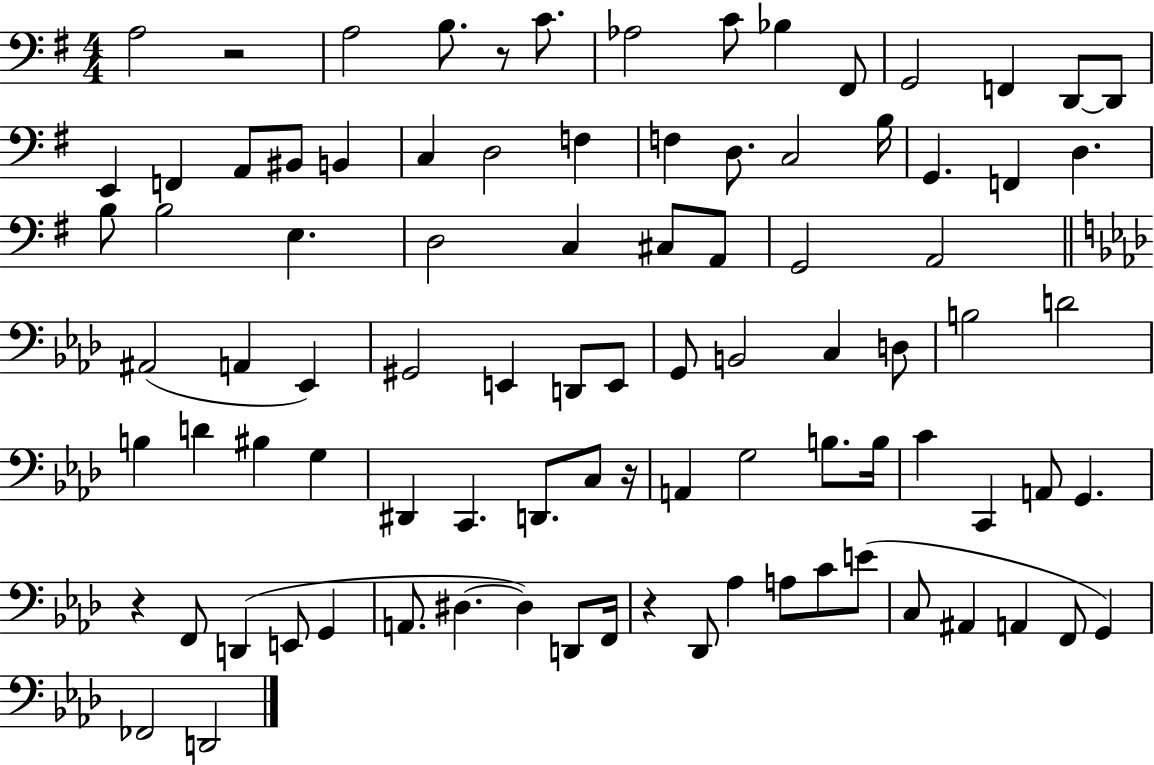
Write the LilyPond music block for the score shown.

{
  \clef bass
  \numericTimeSignature
  \time 4/4
  \key g \major
  a2 r2 | a2 b8. r8 c'8. | aes2 c'8 bes4 fis,8 | g,2 f,4 d,8~ d,8 | \break e,4 f,4 a,8 bis,8 b,4 | c4 d2 f4 | f4 d8. c2 b16 | g,4. f,4 d4. | \break b8 b2 e4. | d2 c4 cis8 a,8 | g,2 a,2 | \bar "||" \break \key aes \major ais,2( a,4 ees,4) | gis,2 e,4 d,8 e,8 | g,8 b,2 c4 d8 | b2 d'2 | \break b4 d'4 bis4 g4 | dis,4 c,4. d,8. c8 r16 | a,4 g2 b8. b16 | c'4 c,4 a,8 g,4. | \break r4 f,8 d,4( e,8 g,4 | a,8. dis4.~ dis4) d,8 f,16 | r4 des,8 aes4 a8 c'8 e'8( | c8 ais,4 a,4 f,8 g,4) | \break fes,2 d,2 | \bar "|."
}